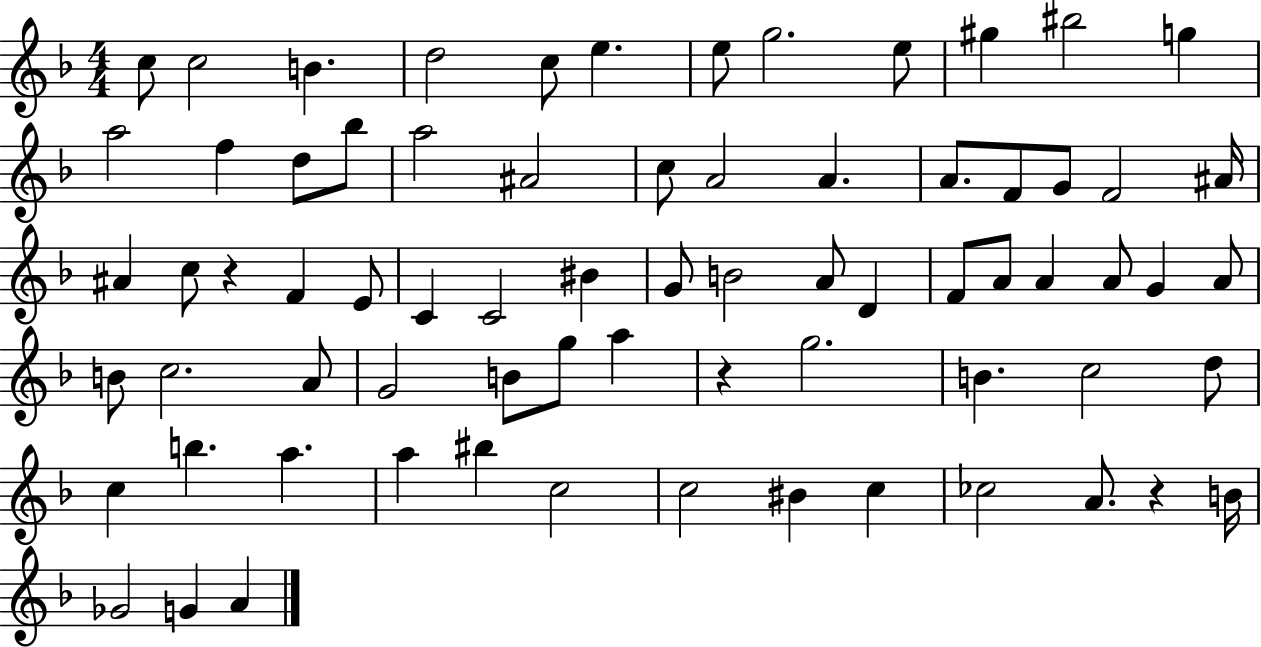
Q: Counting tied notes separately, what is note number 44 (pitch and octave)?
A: B4